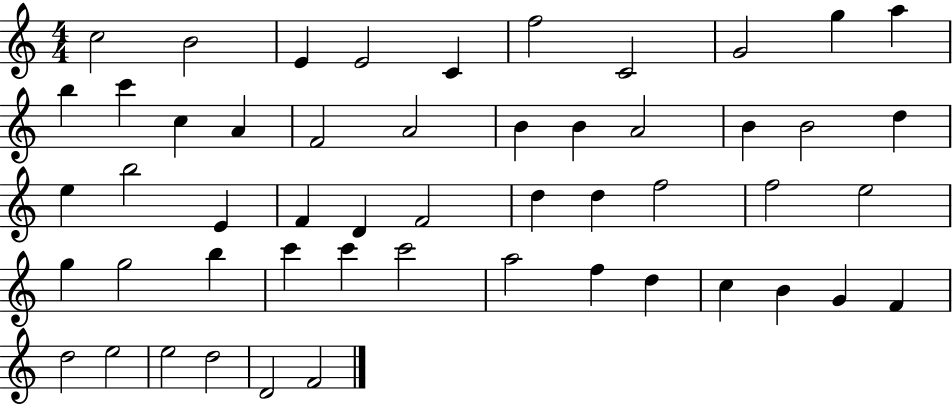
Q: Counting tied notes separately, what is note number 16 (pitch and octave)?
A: A4